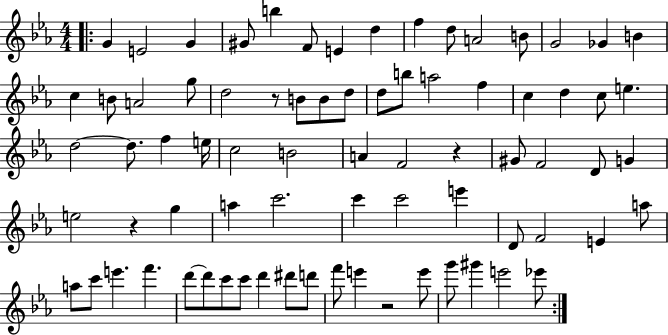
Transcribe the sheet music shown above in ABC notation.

X:1
T:
M:4/4
L:1/8
K:Eb
|: G2 =E4 G2 | ^G =b2 F =E2 d2 | f2 d =A4 =B | G4 _G2 =B2 |
c2 =B =A4 g | d4 z =B =B d | d =b =a4 f2 | c2 d2 c =e3 |
d4- d3/2 f2 =e/2 | c4 =B4 | =A2 F4 z2 | ^G F4 D =G2 |
=e4 z2 g2 | =a2 c'6 | c'2 c'4 =e'2 | D F4 =E2 =a |
=a c' =e'3 f'3 | d'- d' c' c' d'2 ^d' =d' | f' =e'2 z4 =e' | g' ^g'2 =e'4 _e' :|